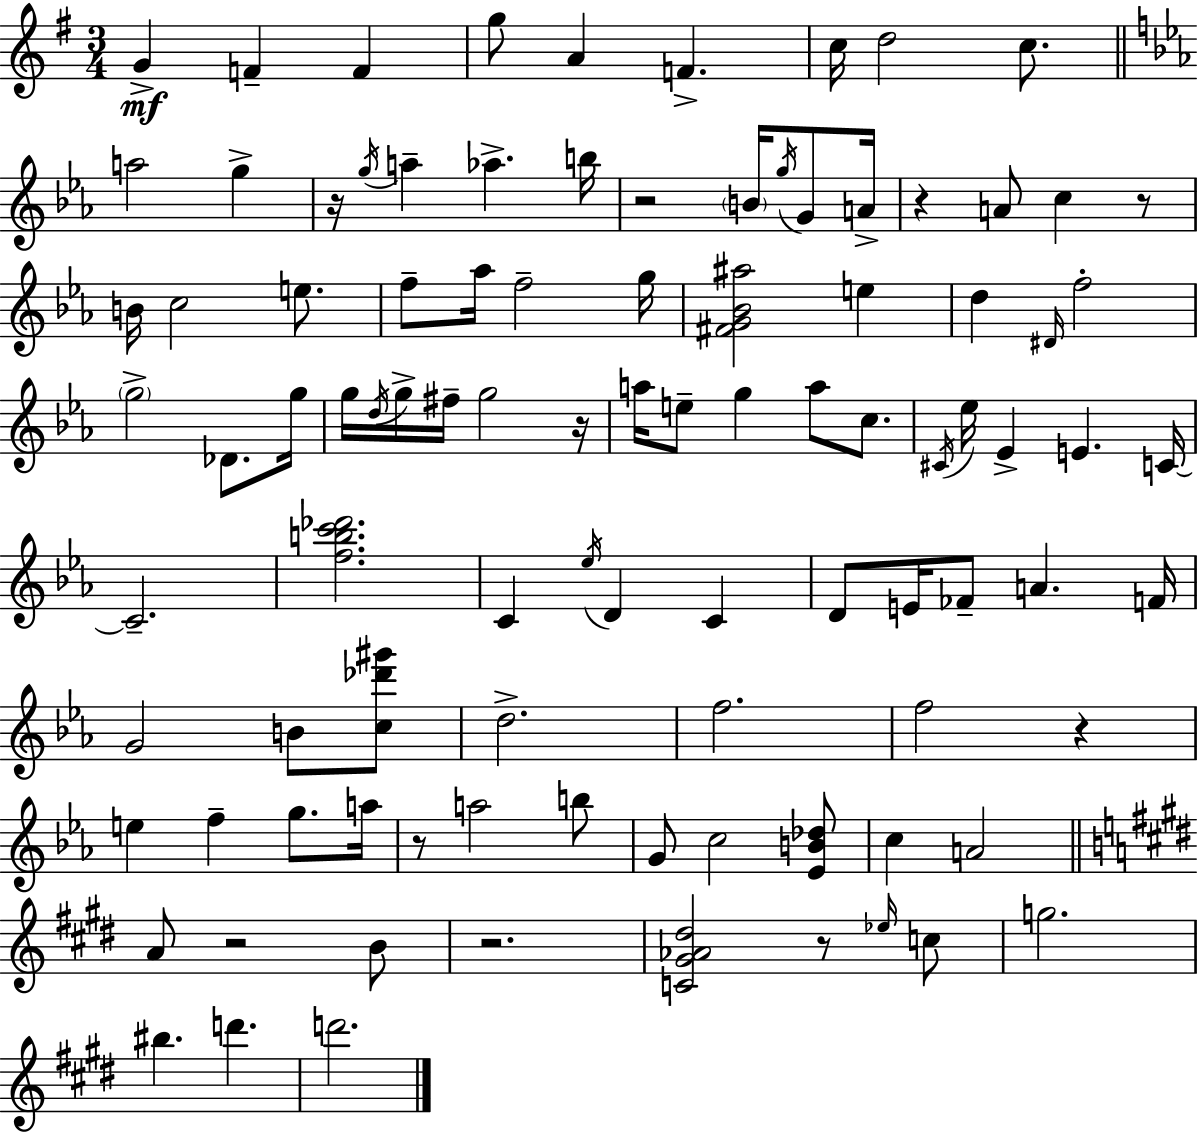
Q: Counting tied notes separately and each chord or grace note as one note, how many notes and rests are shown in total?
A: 98